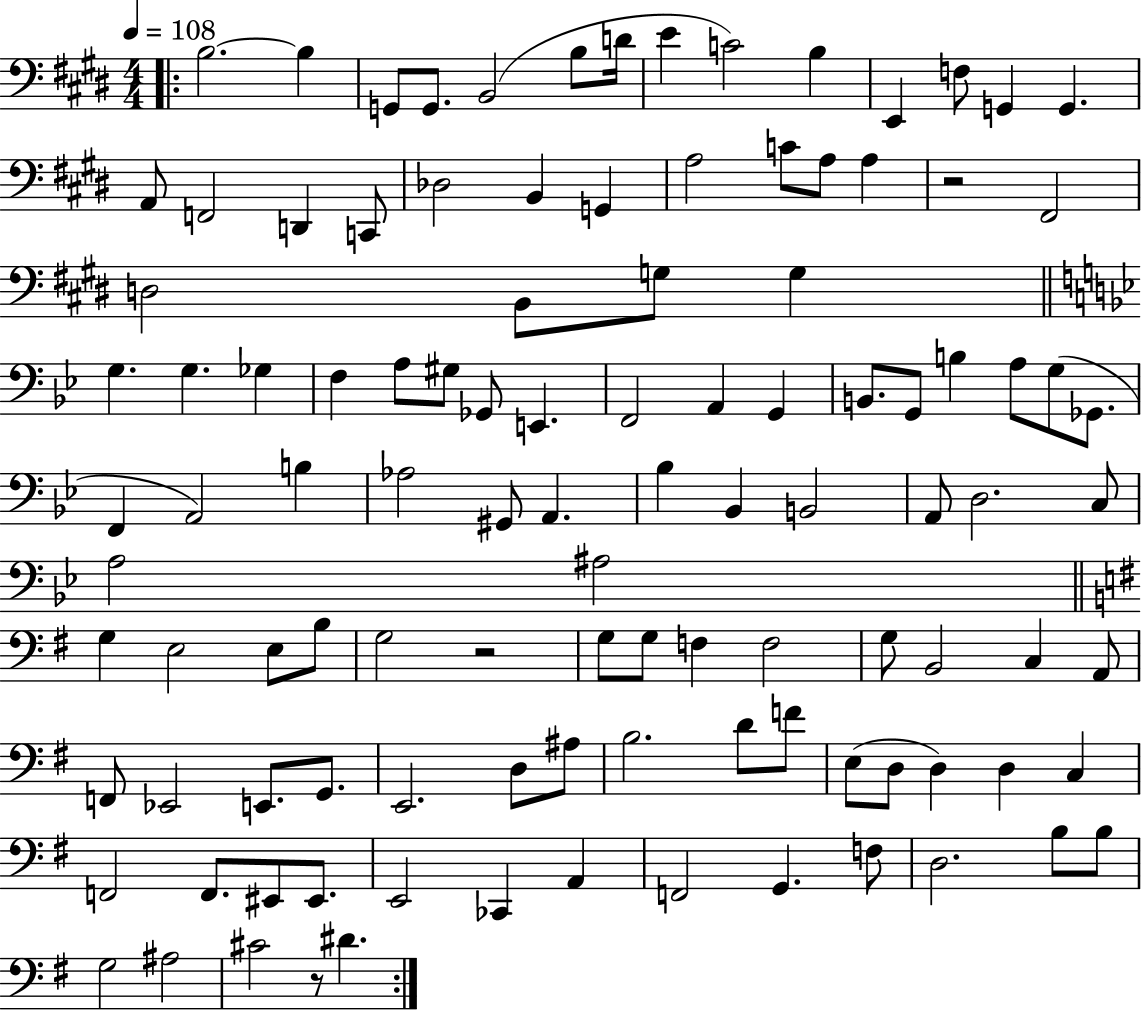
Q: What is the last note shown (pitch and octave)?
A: D#4